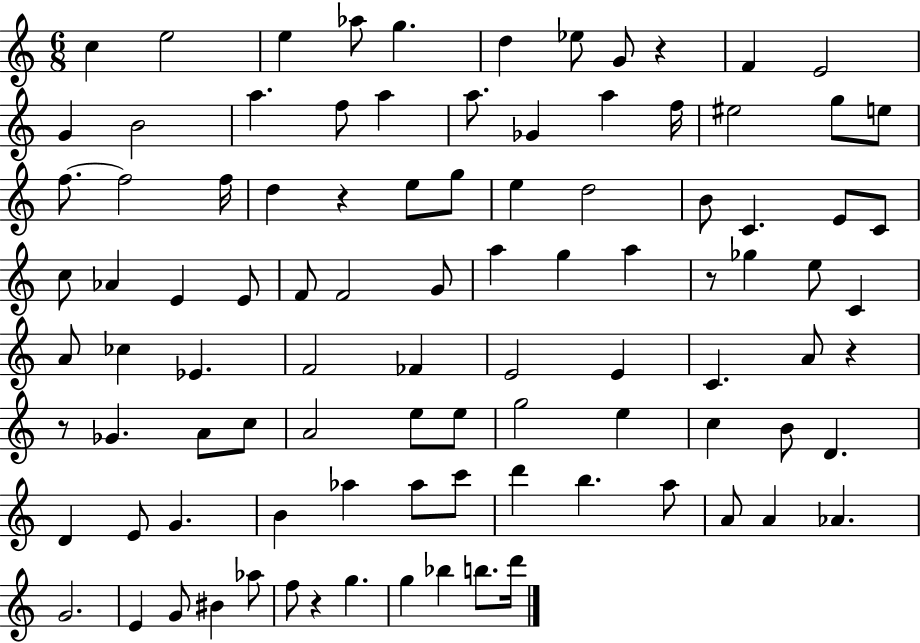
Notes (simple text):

C5/q E5/h E5/q Ab5/e G5/q. D5/q Eb5/e G4/e R/q F4/q E4/h G4/q B4/h A5/q. F5/e A5/q A5/e. Gb4/q A5/q F5/s E#5/h G5/e E5/e F5/e. F5/h F5/s D5/q R/q E5/e G5/e E5/q D5/h B4/e C4/q. E4/e C4/e C5/e Ab4/q E4/q E4/e F4/e F4/h G4/e A5/q G5/q A5/q R/e Gb5/q E5/e C4/q A4/e Cb5/q Eb4/q. F4/h Fb4/q E4/h E4/q C4/q. A4/e R/q R/e Gb4/q. A4/e C5/e A4/h E5/e E5/e G5/h E5/q C5/q B4/e D4/q. D4/q E4/e G4/q. B4/q Ab5/q Ab5/e C6/e D6/q B5/q. A5/e A4/e A4/q Ab4/q. G4/h. E4/q G4/e B#4/q Ab5/e F5/e R/q G5/q. G5/q Bb5/q B5/e. D6/s